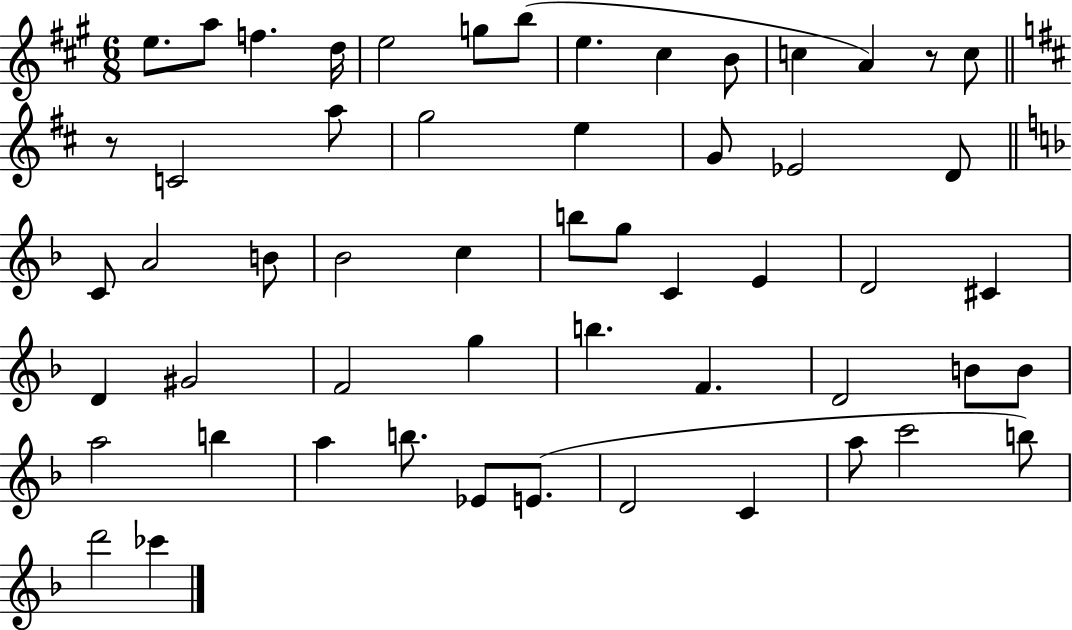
X:1
T:
M:6/8
L:1/8
K:A
e3/2 a =f3 d/2 | e4 =g (b | e3 c2 B | =c2 A2) z =c ||
K:Bm
z =C4 a | g4 e2 | G _E4 D ||
K:F
C A4 =B | B4 c2 | =b g C2 E2 | D4 ^C2 |
D2 ^G4 | F4 g2 | =b3 F3 | D4 =B =B |
a4 =b2 | a2 =b3/2 _E (=E3/2 | D4 C2 | a c'4 =b) |
d'4 _c'2 |]